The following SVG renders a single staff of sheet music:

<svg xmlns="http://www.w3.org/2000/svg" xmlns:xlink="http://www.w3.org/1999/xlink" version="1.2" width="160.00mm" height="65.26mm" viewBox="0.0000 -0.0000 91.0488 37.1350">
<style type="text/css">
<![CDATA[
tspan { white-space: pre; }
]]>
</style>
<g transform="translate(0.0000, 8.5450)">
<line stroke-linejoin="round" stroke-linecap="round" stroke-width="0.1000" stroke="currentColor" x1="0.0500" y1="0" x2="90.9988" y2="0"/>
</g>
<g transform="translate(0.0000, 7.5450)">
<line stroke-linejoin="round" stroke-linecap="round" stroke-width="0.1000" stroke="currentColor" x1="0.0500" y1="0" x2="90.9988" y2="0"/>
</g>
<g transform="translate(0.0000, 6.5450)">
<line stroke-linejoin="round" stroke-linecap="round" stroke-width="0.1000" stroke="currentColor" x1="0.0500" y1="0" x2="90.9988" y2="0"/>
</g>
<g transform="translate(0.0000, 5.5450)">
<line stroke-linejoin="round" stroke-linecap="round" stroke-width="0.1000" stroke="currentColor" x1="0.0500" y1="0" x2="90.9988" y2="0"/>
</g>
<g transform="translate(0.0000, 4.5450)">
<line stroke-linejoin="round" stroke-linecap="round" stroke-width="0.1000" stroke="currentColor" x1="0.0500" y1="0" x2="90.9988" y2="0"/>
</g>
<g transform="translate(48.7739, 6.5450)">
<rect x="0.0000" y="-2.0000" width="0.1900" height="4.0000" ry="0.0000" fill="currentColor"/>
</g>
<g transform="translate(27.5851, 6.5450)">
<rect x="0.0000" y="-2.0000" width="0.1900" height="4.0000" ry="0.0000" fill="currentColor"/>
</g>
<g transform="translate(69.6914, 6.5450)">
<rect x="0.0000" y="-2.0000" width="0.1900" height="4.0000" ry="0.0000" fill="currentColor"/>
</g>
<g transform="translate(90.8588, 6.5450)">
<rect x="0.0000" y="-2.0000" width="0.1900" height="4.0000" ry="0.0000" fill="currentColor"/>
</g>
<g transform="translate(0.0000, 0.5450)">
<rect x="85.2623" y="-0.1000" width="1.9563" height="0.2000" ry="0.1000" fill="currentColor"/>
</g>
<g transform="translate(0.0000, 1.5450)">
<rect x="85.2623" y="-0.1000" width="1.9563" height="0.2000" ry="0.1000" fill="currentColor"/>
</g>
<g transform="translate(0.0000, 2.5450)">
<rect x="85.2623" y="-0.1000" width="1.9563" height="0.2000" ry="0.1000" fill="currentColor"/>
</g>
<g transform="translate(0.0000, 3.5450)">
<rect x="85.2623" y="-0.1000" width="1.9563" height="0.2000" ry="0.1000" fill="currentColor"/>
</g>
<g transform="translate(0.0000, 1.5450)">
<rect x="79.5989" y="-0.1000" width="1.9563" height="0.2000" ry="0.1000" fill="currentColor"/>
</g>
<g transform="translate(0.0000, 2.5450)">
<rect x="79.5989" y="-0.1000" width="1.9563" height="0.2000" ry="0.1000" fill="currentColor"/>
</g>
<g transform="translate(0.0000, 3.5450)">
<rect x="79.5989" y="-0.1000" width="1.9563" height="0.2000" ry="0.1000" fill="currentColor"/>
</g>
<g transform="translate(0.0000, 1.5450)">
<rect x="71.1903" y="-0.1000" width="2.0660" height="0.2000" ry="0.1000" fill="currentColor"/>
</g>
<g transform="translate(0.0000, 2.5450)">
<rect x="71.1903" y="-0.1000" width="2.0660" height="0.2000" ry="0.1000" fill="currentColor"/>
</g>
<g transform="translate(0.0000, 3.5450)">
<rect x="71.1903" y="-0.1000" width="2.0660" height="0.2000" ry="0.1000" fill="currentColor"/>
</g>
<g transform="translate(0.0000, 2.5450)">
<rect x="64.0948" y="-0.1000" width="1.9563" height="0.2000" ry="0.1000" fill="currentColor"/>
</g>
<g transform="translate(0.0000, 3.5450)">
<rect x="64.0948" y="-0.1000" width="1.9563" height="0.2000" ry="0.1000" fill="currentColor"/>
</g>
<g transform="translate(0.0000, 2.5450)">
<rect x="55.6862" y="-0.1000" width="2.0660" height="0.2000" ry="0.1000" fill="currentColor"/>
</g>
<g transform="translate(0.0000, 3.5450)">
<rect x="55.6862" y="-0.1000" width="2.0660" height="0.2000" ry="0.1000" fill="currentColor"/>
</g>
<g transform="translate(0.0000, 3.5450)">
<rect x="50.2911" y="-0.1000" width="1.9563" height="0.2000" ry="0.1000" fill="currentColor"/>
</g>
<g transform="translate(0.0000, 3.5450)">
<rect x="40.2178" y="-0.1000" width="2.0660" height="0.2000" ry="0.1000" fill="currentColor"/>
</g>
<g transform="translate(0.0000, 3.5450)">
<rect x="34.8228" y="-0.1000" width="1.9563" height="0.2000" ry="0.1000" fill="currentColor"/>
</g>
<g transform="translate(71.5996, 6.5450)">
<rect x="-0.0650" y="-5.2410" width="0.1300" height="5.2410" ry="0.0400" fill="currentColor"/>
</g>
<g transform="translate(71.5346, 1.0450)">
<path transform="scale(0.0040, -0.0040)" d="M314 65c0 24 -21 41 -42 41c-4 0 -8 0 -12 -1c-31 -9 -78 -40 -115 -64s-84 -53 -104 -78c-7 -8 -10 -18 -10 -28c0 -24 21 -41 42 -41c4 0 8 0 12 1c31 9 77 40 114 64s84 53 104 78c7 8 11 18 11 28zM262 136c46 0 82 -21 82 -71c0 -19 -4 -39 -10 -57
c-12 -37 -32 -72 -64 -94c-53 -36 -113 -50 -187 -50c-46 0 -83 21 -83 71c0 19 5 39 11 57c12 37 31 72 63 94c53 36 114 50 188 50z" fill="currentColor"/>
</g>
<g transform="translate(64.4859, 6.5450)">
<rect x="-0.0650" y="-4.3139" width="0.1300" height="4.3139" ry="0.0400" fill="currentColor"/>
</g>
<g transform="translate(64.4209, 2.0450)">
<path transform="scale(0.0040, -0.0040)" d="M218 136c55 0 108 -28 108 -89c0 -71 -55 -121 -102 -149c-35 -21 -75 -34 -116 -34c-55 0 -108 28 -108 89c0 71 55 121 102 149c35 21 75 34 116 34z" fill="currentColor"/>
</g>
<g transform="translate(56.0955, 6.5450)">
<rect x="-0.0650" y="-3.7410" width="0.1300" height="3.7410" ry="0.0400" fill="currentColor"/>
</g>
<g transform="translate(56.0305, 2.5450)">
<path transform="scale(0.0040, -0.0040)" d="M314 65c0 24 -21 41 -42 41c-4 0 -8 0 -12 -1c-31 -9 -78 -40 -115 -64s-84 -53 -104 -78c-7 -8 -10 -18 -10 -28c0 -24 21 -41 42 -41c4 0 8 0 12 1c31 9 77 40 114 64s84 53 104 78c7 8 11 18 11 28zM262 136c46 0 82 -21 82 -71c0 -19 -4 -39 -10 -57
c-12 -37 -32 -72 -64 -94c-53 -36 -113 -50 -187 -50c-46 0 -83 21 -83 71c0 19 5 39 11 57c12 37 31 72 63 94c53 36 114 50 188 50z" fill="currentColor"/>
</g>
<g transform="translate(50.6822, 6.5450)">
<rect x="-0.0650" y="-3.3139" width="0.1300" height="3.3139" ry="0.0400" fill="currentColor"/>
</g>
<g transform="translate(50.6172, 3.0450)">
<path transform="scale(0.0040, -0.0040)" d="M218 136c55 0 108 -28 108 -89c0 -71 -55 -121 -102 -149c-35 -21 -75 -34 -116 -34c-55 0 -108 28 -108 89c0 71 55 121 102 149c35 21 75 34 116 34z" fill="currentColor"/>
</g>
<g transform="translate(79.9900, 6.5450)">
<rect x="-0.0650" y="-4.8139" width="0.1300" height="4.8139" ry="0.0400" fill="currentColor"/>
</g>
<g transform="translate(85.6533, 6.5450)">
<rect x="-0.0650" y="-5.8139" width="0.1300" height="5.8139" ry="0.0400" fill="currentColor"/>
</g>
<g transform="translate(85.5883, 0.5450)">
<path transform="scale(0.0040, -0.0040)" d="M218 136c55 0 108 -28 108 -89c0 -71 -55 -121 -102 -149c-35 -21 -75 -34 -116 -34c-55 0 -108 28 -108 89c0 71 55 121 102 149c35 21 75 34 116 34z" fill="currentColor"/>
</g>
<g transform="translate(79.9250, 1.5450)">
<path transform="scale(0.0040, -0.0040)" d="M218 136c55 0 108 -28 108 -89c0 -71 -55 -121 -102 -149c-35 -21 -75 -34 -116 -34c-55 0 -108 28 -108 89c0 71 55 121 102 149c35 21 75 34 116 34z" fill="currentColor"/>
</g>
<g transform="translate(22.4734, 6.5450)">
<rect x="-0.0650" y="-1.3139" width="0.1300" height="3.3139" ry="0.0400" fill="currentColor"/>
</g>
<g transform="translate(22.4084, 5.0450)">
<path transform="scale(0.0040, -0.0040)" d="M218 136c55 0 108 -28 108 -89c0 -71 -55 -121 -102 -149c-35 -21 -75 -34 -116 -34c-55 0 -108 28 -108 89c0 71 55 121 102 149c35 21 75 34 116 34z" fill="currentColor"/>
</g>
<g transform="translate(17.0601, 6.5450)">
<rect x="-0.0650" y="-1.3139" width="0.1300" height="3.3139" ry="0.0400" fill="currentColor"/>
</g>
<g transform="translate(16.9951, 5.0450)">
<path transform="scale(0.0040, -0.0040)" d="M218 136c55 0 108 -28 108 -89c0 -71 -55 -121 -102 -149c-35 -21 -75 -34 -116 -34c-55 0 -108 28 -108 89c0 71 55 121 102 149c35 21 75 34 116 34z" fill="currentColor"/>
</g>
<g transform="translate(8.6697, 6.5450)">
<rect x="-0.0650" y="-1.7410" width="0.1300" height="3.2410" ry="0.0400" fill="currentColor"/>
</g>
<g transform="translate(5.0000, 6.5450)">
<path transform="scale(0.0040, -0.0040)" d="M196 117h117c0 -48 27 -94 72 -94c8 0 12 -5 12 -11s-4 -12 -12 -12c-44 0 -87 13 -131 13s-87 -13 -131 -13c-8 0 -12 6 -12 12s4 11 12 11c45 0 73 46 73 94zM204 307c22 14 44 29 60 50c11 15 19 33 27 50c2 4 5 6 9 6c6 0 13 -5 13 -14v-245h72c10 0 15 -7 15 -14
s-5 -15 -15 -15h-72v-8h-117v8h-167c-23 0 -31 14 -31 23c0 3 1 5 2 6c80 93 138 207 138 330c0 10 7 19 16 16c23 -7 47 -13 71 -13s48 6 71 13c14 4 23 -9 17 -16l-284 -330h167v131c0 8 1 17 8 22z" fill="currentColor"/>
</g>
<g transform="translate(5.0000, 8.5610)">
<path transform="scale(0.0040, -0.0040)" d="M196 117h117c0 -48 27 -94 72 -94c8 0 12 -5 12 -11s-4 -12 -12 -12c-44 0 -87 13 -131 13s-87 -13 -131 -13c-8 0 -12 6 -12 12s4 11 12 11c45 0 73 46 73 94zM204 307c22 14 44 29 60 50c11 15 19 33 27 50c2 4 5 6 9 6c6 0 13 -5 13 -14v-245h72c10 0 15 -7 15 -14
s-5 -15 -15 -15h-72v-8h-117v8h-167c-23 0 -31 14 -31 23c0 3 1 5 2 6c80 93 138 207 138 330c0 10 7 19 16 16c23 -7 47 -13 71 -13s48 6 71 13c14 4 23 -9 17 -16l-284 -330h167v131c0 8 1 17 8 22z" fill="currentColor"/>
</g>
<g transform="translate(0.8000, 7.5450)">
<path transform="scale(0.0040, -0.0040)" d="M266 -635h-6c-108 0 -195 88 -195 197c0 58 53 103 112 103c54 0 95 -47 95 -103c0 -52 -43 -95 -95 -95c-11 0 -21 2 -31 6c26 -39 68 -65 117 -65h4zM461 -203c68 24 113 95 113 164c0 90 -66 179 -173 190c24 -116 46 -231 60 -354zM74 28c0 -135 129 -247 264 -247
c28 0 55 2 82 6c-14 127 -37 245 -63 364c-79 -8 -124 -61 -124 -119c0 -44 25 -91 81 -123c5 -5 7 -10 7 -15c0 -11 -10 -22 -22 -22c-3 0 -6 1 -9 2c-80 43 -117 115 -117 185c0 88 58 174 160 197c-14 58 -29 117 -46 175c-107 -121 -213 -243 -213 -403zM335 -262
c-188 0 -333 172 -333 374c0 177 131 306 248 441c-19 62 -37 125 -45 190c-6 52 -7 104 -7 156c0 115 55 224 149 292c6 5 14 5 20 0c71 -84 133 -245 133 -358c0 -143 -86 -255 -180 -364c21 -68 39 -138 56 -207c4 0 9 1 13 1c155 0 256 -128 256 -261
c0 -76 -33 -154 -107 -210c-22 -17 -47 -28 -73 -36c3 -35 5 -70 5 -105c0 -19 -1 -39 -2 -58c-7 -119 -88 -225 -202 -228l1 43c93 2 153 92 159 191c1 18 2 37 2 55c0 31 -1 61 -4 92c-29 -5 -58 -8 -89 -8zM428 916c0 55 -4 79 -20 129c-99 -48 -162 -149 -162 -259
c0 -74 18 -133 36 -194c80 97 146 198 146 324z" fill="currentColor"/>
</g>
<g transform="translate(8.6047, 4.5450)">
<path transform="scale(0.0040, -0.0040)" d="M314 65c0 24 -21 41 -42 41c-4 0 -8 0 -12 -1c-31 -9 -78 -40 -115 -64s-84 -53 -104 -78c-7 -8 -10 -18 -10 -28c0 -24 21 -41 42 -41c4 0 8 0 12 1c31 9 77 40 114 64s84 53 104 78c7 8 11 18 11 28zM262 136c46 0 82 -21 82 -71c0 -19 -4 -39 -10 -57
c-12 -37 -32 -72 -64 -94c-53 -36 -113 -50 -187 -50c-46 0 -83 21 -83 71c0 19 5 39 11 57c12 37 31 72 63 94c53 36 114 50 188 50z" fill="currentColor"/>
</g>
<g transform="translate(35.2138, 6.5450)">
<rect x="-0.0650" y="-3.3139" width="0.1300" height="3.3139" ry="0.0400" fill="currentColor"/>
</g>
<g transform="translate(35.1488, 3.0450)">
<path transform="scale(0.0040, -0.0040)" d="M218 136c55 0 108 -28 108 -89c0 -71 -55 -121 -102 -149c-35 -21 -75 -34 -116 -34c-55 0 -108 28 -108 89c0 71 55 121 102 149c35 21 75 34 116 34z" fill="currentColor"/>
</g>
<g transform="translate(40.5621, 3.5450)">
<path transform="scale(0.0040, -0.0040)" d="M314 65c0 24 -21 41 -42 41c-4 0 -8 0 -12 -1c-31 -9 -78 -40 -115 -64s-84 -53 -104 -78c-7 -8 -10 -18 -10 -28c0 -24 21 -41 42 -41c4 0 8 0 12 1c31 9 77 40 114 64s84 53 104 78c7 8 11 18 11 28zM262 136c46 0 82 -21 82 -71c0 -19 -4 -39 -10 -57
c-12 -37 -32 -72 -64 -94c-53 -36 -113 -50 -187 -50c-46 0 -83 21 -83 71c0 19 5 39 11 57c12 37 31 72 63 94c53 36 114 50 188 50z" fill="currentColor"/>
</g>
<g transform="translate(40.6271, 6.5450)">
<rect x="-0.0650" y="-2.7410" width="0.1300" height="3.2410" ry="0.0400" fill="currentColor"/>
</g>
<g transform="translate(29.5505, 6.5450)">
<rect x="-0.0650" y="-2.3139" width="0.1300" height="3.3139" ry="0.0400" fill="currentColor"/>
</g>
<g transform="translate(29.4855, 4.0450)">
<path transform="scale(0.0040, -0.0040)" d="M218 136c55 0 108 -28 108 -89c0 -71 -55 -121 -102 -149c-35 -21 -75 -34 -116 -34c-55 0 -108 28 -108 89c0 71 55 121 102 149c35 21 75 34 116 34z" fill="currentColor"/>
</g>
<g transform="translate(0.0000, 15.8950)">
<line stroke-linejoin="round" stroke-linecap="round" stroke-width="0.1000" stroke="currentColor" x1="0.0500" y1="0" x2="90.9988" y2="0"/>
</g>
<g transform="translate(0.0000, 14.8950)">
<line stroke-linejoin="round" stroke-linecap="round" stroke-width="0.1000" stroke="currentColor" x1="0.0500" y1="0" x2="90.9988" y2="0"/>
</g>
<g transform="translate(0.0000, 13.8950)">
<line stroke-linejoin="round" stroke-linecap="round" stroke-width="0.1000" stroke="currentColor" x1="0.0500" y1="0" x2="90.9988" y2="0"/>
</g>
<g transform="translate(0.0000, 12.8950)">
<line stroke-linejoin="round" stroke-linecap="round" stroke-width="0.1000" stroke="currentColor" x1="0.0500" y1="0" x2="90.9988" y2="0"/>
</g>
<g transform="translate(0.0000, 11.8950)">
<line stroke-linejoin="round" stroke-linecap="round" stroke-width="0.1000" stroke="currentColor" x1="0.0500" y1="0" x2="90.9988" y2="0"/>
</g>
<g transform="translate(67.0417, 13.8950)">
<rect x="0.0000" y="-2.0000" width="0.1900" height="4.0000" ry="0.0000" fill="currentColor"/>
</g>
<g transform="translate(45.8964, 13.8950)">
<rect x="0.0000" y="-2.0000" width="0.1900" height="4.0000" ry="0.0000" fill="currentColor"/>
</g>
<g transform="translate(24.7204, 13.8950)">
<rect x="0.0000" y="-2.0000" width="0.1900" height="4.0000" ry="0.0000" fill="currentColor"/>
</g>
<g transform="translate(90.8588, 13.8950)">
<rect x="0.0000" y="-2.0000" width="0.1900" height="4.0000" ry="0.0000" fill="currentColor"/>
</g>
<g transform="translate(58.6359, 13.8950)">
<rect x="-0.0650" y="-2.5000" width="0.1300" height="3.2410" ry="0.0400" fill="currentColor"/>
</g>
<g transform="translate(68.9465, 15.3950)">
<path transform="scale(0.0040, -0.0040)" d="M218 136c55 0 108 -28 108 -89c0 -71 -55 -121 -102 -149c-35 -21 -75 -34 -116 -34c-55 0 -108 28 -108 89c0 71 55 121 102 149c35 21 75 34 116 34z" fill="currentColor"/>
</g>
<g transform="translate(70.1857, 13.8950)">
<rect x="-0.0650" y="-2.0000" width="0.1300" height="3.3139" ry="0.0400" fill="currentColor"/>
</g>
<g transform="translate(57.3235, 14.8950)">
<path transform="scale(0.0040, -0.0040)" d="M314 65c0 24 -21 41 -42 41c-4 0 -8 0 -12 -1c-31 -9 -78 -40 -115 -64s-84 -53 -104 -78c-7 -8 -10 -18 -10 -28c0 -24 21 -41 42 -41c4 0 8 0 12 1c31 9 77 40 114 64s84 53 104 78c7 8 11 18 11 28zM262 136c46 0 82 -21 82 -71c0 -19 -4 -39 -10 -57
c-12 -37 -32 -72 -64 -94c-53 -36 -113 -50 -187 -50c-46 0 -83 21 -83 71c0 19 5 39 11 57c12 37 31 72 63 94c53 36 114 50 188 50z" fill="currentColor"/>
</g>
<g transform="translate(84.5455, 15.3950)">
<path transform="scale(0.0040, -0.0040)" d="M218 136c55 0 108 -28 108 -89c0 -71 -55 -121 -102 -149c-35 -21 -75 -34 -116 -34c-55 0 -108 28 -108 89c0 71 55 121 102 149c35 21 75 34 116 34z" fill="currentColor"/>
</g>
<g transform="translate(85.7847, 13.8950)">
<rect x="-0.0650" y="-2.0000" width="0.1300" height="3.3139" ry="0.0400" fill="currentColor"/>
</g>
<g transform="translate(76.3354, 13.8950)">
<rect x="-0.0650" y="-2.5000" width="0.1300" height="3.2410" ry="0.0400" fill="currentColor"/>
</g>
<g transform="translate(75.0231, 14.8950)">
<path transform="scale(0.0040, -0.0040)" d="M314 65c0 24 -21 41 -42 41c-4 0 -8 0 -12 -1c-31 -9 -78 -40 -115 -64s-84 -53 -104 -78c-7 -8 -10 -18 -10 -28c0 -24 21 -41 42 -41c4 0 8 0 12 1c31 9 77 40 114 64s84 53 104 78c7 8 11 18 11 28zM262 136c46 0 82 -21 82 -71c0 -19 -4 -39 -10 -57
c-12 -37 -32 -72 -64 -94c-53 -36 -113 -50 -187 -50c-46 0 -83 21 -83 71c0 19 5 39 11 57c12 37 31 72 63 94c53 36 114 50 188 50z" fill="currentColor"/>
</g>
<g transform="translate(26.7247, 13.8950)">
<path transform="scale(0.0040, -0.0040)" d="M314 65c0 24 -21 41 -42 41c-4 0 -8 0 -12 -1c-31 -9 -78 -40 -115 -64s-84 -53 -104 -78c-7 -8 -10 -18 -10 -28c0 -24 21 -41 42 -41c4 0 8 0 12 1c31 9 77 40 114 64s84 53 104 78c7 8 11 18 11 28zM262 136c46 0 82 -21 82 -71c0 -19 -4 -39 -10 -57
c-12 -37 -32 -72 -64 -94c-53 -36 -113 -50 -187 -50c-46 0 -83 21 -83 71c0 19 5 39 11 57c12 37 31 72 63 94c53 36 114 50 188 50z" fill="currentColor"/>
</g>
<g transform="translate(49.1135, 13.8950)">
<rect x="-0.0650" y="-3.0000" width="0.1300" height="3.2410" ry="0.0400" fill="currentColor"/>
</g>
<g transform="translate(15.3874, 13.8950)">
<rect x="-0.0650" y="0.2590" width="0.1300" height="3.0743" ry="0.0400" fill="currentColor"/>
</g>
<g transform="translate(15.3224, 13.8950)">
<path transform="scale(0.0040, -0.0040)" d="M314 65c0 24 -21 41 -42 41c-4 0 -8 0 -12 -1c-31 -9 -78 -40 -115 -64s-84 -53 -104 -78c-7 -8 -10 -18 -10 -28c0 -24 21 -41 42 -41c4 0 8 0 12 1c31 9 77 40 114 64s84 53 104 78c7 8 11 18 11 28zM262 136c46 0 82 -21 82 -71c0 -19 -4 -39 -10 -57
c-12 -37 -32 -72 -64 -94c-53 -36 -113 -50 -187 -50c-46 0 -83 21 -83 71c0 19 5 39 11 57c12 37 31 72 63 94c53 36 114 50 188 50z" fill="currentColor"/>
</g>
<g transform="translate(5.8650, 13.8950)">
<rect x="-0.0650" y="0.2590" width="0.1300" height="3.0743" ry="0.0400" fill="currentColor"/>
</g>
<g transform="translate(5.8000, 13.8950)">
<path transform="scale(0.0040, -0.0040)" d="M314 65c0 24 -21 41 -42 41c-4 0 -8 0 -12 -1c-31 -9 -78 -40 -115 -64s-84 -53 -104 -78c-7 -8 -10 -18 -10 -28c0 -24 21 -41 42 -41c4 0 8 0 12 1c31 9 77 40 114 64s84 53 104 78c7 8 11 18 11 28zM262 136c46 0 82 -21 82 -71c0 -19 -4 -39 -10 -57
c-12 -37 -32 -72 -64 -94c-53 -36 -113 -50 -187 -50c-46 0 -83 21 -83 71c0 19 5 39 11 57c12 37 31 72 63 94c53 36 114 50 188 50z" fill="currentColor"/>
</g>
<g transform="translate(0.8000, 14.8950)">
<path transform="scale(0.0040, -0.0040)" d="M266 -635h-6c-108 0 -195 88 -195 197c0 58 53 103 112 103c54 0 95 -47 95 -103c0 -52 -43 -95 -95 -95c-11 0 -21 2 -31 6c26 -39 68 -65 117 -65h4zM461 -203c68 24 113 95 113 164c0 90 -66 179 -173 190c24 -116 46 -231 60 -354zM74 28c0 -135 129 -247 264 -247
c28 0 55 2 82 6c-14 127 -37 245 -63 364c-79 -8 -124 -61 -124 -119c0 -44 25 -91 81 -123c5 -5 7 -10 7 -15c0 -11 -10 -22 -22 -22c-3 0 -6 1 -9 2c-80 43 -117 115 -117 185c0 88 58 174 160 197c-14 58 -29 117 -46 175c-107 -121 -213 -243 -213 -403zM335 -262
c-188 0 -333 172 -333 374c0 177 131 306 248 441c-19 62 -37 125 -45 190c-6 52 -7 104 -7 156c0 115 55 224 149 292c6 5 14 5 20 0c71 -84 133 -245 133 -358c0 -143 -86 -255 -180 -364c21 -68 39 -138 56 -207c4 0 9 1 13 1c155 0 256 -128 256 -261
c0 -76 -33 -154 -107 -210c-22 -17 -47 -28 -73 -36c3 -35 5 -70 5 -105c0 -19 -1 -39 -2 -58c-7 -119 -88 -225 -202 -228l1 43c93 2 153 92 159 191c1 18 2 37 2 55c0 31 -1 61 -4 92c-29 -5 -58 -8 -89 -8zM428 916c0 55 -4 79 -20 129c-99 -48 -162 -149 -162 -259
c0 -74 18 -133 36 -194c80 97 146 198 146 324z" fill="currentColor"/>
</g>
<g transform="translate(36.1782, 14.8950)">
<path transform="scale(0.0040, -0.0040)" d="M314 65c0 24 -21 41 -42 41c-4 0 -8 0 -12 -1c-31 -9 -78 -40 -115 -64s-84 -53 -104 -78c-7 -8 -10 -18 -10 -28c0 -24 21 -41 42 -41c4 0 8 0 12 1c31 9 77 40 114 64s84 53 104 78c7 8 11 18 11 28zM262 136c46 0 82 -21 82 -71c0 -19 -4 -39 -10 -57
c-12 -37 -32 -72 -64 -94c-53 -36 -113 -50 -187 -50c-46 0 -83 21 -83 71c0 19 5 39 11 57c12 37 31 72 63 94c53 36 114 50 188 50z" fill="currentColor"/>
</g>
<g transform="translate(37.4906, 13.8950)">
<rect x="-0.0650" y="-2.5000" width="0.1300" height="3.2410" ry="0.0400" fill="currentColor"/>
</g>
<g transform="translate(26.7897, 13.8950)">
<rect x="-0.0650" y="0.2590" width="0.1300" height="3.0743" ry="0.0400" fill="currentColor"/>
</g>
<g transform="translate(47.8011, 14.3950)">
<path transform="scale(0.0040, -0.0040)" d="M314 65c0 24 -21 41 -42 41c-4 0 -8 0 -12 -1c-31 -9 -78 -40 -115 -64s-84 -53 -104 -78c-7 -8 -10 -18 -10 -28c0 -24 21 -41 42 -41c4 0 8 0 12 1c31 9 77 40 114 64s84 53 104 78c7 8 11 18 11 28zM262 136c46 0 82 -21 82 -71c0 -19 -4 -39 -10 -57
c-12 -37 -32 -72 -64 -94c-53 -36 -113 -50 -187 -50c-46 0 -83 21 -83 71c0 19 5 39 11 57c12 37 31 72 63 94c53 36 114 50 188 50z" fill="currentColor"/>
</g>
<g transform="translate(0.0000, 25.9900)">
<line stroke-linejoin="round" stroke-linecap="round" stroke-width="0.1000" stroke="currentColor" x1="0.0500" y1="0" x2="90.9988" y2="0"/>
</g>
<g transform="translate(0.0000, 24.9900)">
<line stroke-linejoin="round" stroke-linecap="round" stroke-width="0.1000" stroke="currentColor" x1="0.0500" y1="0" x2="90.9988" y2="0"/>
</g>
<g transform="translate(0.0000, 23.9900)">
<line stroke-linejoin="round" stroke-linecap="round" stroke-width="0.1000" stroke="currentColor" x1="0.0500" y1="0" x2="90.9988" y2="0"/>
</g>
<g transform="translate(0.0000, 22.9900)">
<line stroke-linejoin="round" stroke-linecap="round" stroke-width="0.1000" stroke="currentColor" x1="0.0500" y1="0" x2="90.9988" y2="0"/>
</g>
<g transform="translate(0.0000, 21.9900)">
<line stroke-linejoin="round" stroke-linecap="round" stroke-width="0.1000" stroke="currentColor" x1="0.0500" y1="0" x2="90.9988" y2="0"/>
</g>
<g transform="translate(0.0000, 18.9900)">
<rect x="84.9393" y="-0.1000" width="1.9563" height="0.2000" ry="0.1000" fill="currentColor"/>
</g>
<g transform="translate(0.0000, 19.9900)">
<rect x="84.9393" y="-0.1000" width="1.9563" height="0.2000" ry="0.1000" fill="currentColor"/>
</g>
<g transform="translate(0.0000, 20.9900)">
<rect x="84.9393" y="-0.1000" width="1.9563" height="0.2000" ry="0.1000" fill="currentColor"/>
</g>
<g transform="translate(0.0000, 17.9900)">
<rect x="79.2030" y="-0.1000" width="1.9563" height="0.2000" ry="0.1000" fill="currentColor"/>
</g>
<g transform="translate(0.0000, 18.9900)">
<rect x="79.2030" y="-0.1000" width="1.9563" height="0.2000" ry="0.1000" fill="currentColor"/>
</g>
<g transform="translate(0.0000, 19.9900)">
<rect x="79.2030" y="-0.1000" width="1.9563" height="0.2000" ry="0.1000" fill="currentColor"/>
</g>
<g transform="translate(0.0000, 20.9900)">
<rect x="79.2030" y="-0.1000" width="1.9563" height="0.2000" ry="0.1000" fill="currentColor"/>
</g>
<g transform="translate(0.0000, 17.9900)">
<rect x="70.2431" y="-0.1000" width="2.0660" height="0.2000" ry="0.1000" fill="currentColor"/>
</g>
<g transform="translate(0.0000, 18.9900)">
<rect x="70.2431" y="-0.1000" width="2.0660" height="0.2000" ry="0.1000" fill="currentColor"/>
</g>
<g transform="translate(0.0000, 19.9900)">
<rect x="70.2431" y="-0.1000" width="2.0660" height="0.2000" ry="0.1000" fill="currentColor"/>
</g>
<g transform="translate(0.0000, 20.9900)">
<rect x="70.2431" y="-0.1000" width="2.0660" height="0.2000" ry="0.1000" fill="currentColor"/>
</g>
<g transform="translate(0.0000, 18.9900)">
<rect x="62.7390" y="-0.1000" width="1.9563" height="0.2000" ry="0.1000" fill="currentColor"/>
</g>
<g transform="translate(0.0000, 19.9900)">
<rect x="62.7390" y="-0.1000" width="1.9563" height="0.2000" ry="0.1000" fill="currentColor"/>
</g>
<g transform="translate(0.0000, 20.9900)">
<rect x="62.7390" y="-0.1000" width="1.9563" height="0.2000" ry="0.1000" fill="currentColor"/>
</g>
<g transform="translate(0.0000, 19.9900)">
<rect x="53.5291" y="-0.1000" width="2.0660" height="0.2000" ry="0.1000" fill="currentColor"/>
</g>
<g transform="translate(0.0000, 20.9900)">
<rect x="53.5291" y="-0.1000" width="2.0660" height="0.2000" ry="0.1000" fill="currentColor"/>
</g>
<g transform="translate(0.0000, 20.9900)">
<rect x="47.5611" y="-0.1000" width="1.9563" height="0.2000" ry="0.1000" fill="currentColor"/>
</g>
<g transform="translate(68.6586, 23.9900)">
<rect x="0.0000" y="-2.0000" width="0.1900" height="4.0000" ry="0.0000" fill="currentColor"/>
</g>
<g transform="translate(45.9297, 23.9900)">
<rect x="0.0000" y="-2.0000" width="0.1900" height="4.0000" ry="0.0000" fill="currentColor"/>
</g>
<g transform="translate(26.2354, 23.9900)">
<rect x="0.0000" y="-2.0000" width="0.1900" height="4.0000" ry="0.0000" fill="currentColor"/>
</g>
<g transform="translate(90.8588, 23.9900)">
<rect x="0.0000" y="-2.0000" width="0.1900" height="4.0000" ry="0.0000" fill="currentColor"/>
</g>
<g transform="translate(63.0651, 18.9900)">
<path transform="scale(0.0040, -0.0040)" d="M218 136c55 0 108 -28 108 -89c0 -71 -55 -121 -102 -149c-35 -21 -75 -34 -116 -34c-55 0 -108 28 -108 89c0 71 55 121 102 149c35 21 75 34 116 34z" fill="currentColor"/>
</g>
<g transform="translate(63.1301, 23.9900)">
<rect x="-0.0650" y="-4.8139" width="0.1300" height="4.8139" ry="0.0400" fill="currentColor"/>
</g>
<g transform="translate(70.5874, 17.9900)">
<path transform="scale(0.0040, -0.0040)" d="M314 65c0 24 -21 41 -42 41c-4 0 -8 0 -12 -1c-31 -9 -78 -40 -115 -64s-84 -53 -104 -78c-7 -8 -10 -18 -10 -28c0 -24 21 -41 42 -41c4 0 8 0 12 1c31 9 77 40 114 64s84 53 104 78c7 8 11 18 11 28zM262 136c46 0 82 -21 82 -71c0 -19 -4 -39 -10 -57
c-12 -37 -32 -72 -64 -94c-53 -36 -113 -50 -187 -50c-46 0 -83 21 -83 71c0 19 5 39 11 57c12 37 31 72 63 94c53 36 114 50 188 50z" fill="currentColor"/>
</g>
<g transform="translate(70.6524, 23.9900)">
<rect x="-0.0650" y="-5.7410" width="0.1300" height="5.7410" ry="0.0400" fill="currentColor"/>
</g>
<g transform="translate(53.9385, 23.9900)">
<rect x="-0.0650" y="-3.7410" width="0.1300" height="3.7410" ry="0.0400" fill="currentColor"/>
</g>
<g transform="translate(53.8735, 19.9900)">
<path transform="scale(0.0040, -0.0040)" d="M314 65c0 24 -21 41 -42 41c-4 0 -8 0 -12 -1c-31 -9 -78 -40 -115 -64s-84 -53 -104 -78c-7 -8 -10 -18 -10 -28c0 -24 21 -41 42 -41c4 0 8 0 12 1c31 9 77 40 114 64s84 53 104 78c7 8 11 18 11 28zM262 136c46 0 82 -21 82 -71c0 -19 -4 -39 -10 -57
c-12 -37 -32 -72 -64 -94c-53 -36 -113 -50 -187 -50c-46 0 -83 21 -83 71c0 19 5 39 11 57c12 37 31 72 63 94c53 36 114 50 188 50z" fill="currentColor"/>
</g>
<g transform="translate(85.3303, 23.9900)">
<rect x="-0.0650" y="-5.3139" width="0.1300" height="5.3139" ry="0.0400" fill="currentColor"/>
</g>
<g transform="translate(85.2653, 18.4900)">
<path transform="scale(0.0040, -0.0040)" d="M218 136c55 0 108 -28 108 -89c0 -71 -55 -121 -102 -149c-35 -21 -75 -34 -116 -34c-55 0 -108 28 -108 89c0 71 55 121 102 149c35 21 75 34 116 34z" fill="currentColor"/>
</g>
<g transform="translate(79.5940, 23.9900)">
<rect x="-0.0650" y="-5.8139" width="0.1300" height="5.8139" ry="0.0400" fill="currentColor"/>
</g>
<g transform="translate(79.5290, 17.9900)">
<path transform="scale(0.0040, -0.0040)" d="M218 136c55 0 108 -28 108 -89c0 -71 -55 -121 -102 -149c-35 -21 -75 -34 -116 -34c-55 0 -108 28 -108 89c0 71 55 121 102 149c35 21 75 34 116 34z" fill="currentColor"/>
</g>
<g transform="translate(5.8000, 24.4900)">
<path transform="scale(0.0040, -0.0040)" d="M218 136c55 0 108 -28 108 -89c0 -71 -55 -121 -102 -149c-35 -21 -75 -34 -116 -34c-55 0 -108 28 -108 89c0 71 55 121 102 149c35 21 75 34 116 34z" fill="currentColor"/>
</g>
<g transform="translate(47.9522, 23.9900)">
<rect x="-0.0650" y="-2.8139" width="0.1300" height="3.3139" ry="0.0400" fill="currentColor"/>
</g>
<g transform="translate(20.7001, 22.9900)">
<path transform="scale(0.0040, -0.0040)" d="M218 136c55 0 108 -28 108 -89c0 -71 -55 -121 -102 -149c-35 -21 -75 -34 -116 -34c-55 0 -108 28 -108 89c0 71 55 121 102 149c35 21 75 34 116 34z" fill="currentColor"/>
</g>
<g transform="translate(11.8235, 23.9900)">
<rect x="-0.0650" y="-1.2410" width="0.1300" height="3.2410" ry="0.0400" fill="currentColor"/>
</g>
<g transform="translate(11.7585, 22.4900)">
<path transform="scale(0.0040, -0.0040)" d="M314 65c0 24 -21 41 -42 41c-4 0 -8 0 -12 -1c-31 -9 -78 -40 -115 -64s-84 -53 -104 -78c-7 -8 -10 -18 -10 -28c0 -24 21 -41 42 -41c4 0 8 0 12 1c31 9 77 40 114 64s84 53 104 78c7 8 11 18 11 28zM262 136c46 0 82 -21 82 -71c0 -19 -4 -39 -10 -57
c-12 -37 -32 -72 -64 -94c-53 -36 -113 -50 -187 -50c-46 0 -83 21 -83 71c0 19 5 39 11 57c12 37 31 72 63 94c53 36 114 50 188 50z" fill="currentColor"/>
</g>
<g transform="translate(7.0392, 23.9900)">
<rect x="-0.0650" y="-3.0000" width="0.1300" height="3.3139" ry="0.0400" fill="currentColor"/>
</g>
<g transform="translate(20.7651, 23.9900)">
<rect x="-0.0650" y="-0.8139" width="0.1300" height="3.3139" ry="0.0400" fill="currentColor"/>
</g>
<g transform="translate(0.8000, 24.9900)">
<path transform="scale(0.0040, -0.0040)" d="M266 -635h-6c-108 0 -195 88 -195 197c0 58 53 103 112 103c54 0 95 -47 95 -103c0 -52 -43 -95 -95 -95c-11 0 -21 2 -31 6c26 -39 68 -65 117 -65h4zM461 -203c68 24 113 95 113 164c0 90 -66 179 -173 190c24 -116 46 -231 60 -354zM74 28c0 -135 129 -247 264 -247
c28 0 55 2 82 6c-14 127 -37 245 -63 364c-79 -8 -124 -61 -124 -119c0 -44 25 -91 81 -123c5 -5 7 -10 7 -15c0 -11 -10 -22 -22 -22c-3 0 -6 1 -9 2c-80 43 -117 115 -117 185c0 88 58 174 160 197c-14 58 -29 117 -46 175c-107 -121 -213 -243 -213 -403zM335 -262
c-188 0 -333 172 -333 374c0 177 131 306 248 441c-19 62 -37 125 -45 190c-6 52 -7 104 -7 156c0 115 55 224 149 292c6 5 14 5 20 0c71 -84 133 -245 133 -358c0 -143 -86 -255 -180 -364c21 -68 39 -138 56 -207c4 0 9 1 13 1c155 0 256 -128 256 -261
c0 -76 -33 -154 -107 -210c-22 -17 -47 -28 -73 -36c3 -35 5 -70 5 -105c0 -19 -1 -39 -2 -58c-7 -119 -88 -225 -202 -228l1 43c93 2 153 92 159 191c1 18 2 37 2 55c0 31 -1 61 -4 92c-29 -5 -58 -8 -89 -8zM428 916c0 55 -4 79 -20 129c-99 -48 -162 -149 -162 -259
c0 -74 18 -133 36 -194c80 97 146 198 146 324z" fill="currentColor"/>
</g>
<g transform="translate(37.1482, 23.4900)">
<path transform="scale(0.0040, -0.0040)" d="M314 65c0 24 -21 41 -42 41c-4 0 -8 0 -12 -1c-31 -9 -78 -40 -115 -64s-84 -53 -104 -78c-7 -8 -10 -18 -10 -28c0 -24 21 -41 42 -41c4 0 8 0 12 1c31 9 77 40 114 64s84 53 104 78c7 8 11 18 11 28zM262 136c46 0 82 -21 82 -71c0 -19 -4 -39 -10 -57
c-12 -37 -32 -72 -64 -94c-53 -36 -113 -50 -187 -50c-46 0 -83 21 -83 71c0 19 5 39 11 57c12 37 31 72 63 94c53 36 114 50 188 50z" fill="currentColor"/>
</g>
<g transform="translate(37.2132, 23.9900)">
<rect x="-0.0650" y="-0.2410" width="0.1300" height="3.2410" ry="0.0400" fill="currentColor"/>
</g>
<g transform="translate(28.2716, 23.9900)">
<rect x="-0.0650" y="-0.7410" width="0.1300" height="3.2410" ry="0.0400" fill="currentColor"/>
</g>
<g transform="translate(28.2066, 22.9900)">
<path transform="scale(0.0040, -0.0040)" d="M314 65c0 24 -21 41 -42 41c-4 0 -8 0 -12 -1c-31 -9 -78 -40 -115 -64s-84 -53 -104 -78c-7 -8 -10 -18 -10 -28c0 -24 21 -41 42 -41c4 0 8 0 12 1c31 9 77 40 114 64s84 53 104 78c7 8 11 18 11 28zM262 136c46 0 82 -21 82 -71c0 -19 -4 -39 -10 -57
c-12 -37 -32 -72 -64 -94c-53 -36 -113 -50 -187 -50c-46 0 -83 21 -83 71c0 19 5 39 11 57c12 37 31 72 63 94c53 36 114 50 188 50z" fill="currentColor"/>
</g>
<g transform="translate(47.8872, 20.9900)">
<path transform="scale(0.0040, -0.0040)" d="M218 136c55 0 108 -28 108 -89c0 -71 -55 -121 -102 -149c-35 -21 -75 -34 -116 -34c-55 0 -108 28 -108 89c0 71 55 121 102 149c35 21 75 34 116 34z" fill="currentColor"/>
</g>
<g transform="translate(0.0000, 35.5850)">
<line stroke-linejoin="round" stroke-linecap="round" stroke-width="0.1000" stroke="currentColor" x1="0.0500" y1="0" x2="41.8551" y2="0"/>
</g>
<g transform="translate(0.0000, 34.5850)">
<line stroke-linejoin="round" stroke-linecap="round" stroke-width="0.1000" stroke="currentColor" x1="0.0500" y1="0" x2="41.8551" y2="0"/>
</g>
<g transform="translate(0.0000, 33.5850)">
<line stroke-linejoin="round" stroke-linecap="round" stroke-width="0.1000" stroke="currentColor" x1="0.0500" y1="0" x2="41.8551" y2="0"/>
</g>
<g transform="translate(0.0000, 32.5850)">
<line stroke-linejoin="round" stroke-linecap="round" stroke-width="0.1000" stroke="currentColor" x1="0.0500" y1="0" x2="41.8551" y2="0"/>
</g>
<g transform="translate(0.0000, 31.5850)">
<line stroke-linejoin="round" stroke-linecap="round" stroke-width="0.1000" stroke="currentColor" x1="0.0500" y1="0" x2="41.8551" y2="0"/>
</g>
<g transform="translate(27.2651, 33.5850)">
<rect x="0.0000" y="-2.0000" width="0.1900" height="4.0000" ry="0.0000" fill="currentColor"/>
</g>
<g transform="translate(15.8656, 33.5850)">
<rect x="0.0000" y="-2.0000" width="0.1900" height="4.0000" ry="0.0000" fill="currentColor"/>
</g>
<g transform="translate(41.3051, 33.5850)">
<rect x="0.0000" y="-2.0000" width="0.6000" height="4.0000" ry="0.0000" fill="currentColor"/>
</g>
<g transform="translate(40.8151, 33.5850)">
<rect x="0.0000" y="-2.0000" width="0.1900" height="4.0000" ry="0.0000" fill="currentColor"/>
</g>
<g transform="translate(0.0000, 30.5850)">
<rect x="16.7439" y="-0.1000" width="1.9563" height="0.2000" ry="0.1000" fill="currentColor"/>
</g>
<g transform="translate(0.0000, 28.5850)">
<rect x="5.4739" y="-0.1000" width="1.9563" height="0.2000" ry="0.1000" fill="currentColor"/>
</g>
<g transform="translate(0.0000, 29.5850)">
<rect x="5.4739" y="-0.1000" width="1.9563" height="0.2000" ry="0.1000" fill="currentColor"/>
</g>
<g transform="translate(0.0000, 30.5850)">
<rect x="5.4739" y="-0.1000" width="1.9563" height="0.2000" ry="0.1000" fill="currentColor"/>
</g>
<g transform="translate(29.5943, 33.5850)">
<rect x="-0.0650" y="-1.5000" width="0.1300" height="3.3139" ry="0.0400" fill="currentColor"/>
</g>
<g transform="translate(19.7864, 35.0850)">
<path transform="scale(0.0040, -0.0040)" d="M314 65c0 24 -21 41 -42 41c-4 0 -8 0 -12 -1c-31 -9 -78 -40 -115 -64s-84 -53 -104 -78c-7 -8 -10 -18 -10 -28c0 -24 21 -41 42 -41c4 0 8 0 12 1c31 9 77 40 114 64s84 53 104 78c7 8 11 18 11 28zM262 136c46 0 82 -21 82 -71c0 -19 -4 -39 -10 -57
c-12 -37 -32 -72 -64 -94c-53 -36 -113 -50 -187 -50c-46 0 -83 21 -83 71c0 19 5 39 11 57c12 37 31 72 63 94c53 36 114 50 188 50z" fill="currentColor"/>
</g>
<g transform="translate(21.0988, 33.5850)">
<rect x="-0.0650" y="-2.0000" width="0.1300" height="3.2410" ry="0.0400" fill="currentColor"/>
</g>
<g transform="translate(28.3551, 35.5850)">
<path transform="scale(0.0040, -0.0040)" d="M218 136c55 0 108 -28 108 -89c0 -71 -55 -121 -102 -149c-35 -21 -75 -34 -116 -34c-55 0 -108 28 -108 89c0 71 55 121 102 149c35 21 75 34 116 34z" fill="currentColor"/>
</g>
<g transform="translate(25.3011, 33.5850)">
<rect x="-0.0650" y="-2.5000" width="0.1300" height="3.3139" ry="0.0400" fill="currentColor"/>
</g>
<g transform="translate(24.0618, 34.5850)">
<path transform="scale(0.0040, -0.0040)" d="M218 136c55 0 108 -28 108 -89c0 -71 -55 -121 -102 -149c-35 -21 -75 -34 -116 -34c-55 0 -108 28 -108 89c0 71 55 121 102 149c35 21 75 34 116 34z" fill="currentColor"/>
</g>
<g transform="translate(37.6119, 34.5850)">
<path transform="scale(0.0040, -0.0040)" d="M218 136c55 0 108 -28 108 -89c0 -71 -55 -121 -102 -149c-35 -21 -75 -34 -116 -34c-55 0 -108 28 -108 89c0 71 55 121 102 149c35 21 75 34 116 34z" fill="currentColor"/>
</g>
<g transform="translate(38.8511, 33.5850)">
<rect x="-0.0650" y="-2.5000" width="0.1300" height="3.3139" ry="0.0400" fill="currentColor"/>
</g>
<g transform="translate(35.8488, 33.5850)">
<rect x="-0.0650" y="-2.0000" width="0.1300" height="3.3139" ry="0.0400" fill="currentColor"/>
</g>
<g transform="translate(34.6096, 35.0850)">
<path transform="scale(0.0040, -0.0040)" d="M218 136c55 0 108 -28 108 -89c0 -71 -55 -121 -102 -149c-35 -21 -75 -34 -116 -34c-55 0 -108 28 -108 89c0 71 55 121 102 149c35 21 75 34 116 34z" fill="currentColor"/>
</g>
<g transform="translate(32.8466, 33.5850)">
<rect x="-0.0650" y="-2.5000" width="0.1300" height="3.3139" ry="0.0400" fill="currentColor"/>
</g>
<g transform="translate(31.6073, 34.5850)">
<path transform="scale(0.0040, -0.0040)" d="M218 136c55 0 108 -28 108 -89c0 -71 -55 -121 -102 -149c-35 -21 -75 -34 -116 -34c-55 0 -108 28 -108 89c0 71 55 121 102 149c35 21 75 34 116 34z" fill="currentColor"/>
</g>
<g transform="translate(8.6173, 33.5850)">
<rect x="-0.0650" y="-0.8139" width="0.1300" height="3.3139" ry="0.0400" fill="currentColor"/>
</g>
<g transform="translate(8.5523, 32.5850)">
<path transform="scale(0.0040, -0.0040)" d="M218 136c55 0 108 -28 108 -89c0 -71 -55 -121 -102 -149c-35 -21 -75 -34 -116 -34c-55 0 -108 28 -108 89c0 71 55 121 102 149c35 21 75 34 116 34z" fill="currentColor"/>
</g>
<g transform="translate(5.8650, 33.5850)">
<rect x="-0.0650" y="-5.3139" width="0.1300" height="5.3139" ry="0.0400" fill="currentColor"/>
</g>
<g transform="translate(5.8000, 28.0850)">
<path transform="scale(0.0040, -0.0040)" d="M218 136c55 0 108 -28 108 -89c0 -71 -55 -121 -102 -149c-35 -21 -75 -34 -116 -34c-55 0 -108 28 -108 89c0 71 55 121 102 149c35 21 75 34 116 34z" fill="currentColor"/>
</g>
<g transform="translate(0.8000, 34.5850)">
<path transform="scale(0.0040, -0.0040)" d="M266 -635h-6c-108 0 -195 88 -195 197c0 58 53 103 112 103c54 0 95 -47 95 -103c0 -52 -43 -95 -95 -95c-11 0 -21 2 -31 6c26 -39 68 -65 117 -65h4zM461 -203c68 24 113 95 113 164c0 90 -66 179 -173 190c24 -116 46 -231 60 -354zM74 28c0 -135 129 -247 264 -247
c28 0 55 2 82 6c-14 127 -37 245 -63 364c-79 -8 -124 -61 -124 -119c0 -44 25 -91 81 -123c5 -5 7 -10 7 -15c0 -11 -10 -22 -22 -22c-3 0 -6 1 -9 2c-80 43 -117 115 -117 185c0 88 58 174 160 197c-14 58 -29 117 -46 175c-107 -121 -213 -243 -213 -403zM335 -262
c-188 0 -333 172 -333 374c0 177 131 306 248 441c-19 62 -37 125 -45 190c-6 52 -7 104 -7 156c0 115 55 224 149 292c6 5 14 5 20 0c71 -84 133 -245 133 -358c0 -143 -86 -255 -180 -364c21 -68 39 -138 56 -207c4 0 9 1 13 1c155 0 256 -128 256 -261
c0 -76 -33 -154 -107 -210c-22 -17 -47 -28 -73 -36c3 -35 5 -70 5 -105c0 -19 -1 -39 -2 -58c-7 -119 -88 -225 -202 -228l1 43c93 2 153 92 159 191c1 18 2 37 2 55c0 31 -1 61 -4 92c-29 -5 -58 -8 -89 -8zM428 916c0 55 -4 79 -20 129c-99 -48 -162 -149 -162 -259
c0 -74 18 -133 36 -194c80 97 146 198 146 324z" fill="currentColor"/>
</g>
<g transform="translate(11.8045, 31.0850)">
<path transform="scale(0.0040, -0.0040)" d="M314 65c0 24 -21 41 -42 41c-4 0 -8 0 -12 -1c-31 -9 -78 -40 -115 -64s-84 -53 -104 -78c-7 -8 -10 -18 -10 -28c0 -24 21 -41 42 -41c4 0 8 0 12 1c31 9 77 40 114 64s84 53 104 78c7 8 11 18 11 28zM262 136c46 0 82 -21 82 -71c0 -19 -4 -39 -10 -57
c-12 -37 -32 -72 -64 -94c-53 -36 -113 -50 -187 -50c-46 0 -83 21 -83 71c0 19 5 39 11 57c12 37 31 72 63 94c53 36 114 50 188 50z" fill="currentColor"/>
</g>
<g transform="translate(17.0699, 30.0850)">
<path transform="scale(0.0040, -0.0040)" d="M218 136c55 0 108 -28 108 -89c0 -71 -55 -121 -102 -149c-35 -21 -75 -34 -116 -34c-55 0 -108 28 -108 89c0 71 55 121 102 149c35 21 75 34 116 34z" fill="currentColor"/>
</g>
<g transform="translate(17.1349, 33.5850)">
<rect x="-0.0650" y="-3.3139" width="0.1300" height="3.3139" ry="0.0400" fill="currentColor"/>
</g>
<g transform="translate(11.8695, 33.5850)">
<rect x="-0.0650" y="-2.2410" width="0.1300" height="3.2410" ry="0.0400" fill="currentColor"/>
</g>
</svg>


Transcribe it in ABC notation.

X:1
T:
M:4/4
L:1/8
K:C
f4 e2 e2 | g2 b2 a4 | b2 c'4 d'2 | f'4 e'2 g'2 |
B4 B4 | B4 G4 | A4 G4 | F2 G4 F2 |
A2 e4 d2 | d4 c4 | a2 c'4 e'2 | g'4 g'2 f'2 |
f'2 d2 g4 | b2 F4 G2 | E2 G2 F2 G2 |]